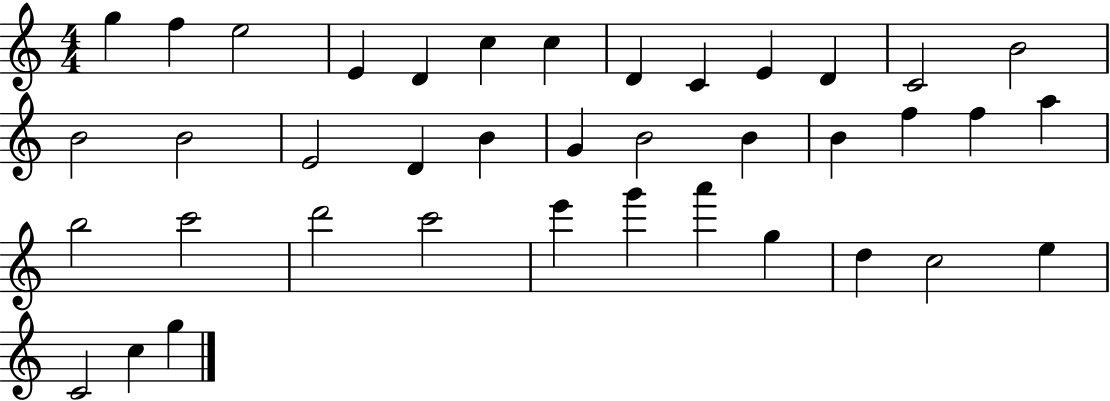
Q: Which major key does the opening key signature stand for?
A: C major